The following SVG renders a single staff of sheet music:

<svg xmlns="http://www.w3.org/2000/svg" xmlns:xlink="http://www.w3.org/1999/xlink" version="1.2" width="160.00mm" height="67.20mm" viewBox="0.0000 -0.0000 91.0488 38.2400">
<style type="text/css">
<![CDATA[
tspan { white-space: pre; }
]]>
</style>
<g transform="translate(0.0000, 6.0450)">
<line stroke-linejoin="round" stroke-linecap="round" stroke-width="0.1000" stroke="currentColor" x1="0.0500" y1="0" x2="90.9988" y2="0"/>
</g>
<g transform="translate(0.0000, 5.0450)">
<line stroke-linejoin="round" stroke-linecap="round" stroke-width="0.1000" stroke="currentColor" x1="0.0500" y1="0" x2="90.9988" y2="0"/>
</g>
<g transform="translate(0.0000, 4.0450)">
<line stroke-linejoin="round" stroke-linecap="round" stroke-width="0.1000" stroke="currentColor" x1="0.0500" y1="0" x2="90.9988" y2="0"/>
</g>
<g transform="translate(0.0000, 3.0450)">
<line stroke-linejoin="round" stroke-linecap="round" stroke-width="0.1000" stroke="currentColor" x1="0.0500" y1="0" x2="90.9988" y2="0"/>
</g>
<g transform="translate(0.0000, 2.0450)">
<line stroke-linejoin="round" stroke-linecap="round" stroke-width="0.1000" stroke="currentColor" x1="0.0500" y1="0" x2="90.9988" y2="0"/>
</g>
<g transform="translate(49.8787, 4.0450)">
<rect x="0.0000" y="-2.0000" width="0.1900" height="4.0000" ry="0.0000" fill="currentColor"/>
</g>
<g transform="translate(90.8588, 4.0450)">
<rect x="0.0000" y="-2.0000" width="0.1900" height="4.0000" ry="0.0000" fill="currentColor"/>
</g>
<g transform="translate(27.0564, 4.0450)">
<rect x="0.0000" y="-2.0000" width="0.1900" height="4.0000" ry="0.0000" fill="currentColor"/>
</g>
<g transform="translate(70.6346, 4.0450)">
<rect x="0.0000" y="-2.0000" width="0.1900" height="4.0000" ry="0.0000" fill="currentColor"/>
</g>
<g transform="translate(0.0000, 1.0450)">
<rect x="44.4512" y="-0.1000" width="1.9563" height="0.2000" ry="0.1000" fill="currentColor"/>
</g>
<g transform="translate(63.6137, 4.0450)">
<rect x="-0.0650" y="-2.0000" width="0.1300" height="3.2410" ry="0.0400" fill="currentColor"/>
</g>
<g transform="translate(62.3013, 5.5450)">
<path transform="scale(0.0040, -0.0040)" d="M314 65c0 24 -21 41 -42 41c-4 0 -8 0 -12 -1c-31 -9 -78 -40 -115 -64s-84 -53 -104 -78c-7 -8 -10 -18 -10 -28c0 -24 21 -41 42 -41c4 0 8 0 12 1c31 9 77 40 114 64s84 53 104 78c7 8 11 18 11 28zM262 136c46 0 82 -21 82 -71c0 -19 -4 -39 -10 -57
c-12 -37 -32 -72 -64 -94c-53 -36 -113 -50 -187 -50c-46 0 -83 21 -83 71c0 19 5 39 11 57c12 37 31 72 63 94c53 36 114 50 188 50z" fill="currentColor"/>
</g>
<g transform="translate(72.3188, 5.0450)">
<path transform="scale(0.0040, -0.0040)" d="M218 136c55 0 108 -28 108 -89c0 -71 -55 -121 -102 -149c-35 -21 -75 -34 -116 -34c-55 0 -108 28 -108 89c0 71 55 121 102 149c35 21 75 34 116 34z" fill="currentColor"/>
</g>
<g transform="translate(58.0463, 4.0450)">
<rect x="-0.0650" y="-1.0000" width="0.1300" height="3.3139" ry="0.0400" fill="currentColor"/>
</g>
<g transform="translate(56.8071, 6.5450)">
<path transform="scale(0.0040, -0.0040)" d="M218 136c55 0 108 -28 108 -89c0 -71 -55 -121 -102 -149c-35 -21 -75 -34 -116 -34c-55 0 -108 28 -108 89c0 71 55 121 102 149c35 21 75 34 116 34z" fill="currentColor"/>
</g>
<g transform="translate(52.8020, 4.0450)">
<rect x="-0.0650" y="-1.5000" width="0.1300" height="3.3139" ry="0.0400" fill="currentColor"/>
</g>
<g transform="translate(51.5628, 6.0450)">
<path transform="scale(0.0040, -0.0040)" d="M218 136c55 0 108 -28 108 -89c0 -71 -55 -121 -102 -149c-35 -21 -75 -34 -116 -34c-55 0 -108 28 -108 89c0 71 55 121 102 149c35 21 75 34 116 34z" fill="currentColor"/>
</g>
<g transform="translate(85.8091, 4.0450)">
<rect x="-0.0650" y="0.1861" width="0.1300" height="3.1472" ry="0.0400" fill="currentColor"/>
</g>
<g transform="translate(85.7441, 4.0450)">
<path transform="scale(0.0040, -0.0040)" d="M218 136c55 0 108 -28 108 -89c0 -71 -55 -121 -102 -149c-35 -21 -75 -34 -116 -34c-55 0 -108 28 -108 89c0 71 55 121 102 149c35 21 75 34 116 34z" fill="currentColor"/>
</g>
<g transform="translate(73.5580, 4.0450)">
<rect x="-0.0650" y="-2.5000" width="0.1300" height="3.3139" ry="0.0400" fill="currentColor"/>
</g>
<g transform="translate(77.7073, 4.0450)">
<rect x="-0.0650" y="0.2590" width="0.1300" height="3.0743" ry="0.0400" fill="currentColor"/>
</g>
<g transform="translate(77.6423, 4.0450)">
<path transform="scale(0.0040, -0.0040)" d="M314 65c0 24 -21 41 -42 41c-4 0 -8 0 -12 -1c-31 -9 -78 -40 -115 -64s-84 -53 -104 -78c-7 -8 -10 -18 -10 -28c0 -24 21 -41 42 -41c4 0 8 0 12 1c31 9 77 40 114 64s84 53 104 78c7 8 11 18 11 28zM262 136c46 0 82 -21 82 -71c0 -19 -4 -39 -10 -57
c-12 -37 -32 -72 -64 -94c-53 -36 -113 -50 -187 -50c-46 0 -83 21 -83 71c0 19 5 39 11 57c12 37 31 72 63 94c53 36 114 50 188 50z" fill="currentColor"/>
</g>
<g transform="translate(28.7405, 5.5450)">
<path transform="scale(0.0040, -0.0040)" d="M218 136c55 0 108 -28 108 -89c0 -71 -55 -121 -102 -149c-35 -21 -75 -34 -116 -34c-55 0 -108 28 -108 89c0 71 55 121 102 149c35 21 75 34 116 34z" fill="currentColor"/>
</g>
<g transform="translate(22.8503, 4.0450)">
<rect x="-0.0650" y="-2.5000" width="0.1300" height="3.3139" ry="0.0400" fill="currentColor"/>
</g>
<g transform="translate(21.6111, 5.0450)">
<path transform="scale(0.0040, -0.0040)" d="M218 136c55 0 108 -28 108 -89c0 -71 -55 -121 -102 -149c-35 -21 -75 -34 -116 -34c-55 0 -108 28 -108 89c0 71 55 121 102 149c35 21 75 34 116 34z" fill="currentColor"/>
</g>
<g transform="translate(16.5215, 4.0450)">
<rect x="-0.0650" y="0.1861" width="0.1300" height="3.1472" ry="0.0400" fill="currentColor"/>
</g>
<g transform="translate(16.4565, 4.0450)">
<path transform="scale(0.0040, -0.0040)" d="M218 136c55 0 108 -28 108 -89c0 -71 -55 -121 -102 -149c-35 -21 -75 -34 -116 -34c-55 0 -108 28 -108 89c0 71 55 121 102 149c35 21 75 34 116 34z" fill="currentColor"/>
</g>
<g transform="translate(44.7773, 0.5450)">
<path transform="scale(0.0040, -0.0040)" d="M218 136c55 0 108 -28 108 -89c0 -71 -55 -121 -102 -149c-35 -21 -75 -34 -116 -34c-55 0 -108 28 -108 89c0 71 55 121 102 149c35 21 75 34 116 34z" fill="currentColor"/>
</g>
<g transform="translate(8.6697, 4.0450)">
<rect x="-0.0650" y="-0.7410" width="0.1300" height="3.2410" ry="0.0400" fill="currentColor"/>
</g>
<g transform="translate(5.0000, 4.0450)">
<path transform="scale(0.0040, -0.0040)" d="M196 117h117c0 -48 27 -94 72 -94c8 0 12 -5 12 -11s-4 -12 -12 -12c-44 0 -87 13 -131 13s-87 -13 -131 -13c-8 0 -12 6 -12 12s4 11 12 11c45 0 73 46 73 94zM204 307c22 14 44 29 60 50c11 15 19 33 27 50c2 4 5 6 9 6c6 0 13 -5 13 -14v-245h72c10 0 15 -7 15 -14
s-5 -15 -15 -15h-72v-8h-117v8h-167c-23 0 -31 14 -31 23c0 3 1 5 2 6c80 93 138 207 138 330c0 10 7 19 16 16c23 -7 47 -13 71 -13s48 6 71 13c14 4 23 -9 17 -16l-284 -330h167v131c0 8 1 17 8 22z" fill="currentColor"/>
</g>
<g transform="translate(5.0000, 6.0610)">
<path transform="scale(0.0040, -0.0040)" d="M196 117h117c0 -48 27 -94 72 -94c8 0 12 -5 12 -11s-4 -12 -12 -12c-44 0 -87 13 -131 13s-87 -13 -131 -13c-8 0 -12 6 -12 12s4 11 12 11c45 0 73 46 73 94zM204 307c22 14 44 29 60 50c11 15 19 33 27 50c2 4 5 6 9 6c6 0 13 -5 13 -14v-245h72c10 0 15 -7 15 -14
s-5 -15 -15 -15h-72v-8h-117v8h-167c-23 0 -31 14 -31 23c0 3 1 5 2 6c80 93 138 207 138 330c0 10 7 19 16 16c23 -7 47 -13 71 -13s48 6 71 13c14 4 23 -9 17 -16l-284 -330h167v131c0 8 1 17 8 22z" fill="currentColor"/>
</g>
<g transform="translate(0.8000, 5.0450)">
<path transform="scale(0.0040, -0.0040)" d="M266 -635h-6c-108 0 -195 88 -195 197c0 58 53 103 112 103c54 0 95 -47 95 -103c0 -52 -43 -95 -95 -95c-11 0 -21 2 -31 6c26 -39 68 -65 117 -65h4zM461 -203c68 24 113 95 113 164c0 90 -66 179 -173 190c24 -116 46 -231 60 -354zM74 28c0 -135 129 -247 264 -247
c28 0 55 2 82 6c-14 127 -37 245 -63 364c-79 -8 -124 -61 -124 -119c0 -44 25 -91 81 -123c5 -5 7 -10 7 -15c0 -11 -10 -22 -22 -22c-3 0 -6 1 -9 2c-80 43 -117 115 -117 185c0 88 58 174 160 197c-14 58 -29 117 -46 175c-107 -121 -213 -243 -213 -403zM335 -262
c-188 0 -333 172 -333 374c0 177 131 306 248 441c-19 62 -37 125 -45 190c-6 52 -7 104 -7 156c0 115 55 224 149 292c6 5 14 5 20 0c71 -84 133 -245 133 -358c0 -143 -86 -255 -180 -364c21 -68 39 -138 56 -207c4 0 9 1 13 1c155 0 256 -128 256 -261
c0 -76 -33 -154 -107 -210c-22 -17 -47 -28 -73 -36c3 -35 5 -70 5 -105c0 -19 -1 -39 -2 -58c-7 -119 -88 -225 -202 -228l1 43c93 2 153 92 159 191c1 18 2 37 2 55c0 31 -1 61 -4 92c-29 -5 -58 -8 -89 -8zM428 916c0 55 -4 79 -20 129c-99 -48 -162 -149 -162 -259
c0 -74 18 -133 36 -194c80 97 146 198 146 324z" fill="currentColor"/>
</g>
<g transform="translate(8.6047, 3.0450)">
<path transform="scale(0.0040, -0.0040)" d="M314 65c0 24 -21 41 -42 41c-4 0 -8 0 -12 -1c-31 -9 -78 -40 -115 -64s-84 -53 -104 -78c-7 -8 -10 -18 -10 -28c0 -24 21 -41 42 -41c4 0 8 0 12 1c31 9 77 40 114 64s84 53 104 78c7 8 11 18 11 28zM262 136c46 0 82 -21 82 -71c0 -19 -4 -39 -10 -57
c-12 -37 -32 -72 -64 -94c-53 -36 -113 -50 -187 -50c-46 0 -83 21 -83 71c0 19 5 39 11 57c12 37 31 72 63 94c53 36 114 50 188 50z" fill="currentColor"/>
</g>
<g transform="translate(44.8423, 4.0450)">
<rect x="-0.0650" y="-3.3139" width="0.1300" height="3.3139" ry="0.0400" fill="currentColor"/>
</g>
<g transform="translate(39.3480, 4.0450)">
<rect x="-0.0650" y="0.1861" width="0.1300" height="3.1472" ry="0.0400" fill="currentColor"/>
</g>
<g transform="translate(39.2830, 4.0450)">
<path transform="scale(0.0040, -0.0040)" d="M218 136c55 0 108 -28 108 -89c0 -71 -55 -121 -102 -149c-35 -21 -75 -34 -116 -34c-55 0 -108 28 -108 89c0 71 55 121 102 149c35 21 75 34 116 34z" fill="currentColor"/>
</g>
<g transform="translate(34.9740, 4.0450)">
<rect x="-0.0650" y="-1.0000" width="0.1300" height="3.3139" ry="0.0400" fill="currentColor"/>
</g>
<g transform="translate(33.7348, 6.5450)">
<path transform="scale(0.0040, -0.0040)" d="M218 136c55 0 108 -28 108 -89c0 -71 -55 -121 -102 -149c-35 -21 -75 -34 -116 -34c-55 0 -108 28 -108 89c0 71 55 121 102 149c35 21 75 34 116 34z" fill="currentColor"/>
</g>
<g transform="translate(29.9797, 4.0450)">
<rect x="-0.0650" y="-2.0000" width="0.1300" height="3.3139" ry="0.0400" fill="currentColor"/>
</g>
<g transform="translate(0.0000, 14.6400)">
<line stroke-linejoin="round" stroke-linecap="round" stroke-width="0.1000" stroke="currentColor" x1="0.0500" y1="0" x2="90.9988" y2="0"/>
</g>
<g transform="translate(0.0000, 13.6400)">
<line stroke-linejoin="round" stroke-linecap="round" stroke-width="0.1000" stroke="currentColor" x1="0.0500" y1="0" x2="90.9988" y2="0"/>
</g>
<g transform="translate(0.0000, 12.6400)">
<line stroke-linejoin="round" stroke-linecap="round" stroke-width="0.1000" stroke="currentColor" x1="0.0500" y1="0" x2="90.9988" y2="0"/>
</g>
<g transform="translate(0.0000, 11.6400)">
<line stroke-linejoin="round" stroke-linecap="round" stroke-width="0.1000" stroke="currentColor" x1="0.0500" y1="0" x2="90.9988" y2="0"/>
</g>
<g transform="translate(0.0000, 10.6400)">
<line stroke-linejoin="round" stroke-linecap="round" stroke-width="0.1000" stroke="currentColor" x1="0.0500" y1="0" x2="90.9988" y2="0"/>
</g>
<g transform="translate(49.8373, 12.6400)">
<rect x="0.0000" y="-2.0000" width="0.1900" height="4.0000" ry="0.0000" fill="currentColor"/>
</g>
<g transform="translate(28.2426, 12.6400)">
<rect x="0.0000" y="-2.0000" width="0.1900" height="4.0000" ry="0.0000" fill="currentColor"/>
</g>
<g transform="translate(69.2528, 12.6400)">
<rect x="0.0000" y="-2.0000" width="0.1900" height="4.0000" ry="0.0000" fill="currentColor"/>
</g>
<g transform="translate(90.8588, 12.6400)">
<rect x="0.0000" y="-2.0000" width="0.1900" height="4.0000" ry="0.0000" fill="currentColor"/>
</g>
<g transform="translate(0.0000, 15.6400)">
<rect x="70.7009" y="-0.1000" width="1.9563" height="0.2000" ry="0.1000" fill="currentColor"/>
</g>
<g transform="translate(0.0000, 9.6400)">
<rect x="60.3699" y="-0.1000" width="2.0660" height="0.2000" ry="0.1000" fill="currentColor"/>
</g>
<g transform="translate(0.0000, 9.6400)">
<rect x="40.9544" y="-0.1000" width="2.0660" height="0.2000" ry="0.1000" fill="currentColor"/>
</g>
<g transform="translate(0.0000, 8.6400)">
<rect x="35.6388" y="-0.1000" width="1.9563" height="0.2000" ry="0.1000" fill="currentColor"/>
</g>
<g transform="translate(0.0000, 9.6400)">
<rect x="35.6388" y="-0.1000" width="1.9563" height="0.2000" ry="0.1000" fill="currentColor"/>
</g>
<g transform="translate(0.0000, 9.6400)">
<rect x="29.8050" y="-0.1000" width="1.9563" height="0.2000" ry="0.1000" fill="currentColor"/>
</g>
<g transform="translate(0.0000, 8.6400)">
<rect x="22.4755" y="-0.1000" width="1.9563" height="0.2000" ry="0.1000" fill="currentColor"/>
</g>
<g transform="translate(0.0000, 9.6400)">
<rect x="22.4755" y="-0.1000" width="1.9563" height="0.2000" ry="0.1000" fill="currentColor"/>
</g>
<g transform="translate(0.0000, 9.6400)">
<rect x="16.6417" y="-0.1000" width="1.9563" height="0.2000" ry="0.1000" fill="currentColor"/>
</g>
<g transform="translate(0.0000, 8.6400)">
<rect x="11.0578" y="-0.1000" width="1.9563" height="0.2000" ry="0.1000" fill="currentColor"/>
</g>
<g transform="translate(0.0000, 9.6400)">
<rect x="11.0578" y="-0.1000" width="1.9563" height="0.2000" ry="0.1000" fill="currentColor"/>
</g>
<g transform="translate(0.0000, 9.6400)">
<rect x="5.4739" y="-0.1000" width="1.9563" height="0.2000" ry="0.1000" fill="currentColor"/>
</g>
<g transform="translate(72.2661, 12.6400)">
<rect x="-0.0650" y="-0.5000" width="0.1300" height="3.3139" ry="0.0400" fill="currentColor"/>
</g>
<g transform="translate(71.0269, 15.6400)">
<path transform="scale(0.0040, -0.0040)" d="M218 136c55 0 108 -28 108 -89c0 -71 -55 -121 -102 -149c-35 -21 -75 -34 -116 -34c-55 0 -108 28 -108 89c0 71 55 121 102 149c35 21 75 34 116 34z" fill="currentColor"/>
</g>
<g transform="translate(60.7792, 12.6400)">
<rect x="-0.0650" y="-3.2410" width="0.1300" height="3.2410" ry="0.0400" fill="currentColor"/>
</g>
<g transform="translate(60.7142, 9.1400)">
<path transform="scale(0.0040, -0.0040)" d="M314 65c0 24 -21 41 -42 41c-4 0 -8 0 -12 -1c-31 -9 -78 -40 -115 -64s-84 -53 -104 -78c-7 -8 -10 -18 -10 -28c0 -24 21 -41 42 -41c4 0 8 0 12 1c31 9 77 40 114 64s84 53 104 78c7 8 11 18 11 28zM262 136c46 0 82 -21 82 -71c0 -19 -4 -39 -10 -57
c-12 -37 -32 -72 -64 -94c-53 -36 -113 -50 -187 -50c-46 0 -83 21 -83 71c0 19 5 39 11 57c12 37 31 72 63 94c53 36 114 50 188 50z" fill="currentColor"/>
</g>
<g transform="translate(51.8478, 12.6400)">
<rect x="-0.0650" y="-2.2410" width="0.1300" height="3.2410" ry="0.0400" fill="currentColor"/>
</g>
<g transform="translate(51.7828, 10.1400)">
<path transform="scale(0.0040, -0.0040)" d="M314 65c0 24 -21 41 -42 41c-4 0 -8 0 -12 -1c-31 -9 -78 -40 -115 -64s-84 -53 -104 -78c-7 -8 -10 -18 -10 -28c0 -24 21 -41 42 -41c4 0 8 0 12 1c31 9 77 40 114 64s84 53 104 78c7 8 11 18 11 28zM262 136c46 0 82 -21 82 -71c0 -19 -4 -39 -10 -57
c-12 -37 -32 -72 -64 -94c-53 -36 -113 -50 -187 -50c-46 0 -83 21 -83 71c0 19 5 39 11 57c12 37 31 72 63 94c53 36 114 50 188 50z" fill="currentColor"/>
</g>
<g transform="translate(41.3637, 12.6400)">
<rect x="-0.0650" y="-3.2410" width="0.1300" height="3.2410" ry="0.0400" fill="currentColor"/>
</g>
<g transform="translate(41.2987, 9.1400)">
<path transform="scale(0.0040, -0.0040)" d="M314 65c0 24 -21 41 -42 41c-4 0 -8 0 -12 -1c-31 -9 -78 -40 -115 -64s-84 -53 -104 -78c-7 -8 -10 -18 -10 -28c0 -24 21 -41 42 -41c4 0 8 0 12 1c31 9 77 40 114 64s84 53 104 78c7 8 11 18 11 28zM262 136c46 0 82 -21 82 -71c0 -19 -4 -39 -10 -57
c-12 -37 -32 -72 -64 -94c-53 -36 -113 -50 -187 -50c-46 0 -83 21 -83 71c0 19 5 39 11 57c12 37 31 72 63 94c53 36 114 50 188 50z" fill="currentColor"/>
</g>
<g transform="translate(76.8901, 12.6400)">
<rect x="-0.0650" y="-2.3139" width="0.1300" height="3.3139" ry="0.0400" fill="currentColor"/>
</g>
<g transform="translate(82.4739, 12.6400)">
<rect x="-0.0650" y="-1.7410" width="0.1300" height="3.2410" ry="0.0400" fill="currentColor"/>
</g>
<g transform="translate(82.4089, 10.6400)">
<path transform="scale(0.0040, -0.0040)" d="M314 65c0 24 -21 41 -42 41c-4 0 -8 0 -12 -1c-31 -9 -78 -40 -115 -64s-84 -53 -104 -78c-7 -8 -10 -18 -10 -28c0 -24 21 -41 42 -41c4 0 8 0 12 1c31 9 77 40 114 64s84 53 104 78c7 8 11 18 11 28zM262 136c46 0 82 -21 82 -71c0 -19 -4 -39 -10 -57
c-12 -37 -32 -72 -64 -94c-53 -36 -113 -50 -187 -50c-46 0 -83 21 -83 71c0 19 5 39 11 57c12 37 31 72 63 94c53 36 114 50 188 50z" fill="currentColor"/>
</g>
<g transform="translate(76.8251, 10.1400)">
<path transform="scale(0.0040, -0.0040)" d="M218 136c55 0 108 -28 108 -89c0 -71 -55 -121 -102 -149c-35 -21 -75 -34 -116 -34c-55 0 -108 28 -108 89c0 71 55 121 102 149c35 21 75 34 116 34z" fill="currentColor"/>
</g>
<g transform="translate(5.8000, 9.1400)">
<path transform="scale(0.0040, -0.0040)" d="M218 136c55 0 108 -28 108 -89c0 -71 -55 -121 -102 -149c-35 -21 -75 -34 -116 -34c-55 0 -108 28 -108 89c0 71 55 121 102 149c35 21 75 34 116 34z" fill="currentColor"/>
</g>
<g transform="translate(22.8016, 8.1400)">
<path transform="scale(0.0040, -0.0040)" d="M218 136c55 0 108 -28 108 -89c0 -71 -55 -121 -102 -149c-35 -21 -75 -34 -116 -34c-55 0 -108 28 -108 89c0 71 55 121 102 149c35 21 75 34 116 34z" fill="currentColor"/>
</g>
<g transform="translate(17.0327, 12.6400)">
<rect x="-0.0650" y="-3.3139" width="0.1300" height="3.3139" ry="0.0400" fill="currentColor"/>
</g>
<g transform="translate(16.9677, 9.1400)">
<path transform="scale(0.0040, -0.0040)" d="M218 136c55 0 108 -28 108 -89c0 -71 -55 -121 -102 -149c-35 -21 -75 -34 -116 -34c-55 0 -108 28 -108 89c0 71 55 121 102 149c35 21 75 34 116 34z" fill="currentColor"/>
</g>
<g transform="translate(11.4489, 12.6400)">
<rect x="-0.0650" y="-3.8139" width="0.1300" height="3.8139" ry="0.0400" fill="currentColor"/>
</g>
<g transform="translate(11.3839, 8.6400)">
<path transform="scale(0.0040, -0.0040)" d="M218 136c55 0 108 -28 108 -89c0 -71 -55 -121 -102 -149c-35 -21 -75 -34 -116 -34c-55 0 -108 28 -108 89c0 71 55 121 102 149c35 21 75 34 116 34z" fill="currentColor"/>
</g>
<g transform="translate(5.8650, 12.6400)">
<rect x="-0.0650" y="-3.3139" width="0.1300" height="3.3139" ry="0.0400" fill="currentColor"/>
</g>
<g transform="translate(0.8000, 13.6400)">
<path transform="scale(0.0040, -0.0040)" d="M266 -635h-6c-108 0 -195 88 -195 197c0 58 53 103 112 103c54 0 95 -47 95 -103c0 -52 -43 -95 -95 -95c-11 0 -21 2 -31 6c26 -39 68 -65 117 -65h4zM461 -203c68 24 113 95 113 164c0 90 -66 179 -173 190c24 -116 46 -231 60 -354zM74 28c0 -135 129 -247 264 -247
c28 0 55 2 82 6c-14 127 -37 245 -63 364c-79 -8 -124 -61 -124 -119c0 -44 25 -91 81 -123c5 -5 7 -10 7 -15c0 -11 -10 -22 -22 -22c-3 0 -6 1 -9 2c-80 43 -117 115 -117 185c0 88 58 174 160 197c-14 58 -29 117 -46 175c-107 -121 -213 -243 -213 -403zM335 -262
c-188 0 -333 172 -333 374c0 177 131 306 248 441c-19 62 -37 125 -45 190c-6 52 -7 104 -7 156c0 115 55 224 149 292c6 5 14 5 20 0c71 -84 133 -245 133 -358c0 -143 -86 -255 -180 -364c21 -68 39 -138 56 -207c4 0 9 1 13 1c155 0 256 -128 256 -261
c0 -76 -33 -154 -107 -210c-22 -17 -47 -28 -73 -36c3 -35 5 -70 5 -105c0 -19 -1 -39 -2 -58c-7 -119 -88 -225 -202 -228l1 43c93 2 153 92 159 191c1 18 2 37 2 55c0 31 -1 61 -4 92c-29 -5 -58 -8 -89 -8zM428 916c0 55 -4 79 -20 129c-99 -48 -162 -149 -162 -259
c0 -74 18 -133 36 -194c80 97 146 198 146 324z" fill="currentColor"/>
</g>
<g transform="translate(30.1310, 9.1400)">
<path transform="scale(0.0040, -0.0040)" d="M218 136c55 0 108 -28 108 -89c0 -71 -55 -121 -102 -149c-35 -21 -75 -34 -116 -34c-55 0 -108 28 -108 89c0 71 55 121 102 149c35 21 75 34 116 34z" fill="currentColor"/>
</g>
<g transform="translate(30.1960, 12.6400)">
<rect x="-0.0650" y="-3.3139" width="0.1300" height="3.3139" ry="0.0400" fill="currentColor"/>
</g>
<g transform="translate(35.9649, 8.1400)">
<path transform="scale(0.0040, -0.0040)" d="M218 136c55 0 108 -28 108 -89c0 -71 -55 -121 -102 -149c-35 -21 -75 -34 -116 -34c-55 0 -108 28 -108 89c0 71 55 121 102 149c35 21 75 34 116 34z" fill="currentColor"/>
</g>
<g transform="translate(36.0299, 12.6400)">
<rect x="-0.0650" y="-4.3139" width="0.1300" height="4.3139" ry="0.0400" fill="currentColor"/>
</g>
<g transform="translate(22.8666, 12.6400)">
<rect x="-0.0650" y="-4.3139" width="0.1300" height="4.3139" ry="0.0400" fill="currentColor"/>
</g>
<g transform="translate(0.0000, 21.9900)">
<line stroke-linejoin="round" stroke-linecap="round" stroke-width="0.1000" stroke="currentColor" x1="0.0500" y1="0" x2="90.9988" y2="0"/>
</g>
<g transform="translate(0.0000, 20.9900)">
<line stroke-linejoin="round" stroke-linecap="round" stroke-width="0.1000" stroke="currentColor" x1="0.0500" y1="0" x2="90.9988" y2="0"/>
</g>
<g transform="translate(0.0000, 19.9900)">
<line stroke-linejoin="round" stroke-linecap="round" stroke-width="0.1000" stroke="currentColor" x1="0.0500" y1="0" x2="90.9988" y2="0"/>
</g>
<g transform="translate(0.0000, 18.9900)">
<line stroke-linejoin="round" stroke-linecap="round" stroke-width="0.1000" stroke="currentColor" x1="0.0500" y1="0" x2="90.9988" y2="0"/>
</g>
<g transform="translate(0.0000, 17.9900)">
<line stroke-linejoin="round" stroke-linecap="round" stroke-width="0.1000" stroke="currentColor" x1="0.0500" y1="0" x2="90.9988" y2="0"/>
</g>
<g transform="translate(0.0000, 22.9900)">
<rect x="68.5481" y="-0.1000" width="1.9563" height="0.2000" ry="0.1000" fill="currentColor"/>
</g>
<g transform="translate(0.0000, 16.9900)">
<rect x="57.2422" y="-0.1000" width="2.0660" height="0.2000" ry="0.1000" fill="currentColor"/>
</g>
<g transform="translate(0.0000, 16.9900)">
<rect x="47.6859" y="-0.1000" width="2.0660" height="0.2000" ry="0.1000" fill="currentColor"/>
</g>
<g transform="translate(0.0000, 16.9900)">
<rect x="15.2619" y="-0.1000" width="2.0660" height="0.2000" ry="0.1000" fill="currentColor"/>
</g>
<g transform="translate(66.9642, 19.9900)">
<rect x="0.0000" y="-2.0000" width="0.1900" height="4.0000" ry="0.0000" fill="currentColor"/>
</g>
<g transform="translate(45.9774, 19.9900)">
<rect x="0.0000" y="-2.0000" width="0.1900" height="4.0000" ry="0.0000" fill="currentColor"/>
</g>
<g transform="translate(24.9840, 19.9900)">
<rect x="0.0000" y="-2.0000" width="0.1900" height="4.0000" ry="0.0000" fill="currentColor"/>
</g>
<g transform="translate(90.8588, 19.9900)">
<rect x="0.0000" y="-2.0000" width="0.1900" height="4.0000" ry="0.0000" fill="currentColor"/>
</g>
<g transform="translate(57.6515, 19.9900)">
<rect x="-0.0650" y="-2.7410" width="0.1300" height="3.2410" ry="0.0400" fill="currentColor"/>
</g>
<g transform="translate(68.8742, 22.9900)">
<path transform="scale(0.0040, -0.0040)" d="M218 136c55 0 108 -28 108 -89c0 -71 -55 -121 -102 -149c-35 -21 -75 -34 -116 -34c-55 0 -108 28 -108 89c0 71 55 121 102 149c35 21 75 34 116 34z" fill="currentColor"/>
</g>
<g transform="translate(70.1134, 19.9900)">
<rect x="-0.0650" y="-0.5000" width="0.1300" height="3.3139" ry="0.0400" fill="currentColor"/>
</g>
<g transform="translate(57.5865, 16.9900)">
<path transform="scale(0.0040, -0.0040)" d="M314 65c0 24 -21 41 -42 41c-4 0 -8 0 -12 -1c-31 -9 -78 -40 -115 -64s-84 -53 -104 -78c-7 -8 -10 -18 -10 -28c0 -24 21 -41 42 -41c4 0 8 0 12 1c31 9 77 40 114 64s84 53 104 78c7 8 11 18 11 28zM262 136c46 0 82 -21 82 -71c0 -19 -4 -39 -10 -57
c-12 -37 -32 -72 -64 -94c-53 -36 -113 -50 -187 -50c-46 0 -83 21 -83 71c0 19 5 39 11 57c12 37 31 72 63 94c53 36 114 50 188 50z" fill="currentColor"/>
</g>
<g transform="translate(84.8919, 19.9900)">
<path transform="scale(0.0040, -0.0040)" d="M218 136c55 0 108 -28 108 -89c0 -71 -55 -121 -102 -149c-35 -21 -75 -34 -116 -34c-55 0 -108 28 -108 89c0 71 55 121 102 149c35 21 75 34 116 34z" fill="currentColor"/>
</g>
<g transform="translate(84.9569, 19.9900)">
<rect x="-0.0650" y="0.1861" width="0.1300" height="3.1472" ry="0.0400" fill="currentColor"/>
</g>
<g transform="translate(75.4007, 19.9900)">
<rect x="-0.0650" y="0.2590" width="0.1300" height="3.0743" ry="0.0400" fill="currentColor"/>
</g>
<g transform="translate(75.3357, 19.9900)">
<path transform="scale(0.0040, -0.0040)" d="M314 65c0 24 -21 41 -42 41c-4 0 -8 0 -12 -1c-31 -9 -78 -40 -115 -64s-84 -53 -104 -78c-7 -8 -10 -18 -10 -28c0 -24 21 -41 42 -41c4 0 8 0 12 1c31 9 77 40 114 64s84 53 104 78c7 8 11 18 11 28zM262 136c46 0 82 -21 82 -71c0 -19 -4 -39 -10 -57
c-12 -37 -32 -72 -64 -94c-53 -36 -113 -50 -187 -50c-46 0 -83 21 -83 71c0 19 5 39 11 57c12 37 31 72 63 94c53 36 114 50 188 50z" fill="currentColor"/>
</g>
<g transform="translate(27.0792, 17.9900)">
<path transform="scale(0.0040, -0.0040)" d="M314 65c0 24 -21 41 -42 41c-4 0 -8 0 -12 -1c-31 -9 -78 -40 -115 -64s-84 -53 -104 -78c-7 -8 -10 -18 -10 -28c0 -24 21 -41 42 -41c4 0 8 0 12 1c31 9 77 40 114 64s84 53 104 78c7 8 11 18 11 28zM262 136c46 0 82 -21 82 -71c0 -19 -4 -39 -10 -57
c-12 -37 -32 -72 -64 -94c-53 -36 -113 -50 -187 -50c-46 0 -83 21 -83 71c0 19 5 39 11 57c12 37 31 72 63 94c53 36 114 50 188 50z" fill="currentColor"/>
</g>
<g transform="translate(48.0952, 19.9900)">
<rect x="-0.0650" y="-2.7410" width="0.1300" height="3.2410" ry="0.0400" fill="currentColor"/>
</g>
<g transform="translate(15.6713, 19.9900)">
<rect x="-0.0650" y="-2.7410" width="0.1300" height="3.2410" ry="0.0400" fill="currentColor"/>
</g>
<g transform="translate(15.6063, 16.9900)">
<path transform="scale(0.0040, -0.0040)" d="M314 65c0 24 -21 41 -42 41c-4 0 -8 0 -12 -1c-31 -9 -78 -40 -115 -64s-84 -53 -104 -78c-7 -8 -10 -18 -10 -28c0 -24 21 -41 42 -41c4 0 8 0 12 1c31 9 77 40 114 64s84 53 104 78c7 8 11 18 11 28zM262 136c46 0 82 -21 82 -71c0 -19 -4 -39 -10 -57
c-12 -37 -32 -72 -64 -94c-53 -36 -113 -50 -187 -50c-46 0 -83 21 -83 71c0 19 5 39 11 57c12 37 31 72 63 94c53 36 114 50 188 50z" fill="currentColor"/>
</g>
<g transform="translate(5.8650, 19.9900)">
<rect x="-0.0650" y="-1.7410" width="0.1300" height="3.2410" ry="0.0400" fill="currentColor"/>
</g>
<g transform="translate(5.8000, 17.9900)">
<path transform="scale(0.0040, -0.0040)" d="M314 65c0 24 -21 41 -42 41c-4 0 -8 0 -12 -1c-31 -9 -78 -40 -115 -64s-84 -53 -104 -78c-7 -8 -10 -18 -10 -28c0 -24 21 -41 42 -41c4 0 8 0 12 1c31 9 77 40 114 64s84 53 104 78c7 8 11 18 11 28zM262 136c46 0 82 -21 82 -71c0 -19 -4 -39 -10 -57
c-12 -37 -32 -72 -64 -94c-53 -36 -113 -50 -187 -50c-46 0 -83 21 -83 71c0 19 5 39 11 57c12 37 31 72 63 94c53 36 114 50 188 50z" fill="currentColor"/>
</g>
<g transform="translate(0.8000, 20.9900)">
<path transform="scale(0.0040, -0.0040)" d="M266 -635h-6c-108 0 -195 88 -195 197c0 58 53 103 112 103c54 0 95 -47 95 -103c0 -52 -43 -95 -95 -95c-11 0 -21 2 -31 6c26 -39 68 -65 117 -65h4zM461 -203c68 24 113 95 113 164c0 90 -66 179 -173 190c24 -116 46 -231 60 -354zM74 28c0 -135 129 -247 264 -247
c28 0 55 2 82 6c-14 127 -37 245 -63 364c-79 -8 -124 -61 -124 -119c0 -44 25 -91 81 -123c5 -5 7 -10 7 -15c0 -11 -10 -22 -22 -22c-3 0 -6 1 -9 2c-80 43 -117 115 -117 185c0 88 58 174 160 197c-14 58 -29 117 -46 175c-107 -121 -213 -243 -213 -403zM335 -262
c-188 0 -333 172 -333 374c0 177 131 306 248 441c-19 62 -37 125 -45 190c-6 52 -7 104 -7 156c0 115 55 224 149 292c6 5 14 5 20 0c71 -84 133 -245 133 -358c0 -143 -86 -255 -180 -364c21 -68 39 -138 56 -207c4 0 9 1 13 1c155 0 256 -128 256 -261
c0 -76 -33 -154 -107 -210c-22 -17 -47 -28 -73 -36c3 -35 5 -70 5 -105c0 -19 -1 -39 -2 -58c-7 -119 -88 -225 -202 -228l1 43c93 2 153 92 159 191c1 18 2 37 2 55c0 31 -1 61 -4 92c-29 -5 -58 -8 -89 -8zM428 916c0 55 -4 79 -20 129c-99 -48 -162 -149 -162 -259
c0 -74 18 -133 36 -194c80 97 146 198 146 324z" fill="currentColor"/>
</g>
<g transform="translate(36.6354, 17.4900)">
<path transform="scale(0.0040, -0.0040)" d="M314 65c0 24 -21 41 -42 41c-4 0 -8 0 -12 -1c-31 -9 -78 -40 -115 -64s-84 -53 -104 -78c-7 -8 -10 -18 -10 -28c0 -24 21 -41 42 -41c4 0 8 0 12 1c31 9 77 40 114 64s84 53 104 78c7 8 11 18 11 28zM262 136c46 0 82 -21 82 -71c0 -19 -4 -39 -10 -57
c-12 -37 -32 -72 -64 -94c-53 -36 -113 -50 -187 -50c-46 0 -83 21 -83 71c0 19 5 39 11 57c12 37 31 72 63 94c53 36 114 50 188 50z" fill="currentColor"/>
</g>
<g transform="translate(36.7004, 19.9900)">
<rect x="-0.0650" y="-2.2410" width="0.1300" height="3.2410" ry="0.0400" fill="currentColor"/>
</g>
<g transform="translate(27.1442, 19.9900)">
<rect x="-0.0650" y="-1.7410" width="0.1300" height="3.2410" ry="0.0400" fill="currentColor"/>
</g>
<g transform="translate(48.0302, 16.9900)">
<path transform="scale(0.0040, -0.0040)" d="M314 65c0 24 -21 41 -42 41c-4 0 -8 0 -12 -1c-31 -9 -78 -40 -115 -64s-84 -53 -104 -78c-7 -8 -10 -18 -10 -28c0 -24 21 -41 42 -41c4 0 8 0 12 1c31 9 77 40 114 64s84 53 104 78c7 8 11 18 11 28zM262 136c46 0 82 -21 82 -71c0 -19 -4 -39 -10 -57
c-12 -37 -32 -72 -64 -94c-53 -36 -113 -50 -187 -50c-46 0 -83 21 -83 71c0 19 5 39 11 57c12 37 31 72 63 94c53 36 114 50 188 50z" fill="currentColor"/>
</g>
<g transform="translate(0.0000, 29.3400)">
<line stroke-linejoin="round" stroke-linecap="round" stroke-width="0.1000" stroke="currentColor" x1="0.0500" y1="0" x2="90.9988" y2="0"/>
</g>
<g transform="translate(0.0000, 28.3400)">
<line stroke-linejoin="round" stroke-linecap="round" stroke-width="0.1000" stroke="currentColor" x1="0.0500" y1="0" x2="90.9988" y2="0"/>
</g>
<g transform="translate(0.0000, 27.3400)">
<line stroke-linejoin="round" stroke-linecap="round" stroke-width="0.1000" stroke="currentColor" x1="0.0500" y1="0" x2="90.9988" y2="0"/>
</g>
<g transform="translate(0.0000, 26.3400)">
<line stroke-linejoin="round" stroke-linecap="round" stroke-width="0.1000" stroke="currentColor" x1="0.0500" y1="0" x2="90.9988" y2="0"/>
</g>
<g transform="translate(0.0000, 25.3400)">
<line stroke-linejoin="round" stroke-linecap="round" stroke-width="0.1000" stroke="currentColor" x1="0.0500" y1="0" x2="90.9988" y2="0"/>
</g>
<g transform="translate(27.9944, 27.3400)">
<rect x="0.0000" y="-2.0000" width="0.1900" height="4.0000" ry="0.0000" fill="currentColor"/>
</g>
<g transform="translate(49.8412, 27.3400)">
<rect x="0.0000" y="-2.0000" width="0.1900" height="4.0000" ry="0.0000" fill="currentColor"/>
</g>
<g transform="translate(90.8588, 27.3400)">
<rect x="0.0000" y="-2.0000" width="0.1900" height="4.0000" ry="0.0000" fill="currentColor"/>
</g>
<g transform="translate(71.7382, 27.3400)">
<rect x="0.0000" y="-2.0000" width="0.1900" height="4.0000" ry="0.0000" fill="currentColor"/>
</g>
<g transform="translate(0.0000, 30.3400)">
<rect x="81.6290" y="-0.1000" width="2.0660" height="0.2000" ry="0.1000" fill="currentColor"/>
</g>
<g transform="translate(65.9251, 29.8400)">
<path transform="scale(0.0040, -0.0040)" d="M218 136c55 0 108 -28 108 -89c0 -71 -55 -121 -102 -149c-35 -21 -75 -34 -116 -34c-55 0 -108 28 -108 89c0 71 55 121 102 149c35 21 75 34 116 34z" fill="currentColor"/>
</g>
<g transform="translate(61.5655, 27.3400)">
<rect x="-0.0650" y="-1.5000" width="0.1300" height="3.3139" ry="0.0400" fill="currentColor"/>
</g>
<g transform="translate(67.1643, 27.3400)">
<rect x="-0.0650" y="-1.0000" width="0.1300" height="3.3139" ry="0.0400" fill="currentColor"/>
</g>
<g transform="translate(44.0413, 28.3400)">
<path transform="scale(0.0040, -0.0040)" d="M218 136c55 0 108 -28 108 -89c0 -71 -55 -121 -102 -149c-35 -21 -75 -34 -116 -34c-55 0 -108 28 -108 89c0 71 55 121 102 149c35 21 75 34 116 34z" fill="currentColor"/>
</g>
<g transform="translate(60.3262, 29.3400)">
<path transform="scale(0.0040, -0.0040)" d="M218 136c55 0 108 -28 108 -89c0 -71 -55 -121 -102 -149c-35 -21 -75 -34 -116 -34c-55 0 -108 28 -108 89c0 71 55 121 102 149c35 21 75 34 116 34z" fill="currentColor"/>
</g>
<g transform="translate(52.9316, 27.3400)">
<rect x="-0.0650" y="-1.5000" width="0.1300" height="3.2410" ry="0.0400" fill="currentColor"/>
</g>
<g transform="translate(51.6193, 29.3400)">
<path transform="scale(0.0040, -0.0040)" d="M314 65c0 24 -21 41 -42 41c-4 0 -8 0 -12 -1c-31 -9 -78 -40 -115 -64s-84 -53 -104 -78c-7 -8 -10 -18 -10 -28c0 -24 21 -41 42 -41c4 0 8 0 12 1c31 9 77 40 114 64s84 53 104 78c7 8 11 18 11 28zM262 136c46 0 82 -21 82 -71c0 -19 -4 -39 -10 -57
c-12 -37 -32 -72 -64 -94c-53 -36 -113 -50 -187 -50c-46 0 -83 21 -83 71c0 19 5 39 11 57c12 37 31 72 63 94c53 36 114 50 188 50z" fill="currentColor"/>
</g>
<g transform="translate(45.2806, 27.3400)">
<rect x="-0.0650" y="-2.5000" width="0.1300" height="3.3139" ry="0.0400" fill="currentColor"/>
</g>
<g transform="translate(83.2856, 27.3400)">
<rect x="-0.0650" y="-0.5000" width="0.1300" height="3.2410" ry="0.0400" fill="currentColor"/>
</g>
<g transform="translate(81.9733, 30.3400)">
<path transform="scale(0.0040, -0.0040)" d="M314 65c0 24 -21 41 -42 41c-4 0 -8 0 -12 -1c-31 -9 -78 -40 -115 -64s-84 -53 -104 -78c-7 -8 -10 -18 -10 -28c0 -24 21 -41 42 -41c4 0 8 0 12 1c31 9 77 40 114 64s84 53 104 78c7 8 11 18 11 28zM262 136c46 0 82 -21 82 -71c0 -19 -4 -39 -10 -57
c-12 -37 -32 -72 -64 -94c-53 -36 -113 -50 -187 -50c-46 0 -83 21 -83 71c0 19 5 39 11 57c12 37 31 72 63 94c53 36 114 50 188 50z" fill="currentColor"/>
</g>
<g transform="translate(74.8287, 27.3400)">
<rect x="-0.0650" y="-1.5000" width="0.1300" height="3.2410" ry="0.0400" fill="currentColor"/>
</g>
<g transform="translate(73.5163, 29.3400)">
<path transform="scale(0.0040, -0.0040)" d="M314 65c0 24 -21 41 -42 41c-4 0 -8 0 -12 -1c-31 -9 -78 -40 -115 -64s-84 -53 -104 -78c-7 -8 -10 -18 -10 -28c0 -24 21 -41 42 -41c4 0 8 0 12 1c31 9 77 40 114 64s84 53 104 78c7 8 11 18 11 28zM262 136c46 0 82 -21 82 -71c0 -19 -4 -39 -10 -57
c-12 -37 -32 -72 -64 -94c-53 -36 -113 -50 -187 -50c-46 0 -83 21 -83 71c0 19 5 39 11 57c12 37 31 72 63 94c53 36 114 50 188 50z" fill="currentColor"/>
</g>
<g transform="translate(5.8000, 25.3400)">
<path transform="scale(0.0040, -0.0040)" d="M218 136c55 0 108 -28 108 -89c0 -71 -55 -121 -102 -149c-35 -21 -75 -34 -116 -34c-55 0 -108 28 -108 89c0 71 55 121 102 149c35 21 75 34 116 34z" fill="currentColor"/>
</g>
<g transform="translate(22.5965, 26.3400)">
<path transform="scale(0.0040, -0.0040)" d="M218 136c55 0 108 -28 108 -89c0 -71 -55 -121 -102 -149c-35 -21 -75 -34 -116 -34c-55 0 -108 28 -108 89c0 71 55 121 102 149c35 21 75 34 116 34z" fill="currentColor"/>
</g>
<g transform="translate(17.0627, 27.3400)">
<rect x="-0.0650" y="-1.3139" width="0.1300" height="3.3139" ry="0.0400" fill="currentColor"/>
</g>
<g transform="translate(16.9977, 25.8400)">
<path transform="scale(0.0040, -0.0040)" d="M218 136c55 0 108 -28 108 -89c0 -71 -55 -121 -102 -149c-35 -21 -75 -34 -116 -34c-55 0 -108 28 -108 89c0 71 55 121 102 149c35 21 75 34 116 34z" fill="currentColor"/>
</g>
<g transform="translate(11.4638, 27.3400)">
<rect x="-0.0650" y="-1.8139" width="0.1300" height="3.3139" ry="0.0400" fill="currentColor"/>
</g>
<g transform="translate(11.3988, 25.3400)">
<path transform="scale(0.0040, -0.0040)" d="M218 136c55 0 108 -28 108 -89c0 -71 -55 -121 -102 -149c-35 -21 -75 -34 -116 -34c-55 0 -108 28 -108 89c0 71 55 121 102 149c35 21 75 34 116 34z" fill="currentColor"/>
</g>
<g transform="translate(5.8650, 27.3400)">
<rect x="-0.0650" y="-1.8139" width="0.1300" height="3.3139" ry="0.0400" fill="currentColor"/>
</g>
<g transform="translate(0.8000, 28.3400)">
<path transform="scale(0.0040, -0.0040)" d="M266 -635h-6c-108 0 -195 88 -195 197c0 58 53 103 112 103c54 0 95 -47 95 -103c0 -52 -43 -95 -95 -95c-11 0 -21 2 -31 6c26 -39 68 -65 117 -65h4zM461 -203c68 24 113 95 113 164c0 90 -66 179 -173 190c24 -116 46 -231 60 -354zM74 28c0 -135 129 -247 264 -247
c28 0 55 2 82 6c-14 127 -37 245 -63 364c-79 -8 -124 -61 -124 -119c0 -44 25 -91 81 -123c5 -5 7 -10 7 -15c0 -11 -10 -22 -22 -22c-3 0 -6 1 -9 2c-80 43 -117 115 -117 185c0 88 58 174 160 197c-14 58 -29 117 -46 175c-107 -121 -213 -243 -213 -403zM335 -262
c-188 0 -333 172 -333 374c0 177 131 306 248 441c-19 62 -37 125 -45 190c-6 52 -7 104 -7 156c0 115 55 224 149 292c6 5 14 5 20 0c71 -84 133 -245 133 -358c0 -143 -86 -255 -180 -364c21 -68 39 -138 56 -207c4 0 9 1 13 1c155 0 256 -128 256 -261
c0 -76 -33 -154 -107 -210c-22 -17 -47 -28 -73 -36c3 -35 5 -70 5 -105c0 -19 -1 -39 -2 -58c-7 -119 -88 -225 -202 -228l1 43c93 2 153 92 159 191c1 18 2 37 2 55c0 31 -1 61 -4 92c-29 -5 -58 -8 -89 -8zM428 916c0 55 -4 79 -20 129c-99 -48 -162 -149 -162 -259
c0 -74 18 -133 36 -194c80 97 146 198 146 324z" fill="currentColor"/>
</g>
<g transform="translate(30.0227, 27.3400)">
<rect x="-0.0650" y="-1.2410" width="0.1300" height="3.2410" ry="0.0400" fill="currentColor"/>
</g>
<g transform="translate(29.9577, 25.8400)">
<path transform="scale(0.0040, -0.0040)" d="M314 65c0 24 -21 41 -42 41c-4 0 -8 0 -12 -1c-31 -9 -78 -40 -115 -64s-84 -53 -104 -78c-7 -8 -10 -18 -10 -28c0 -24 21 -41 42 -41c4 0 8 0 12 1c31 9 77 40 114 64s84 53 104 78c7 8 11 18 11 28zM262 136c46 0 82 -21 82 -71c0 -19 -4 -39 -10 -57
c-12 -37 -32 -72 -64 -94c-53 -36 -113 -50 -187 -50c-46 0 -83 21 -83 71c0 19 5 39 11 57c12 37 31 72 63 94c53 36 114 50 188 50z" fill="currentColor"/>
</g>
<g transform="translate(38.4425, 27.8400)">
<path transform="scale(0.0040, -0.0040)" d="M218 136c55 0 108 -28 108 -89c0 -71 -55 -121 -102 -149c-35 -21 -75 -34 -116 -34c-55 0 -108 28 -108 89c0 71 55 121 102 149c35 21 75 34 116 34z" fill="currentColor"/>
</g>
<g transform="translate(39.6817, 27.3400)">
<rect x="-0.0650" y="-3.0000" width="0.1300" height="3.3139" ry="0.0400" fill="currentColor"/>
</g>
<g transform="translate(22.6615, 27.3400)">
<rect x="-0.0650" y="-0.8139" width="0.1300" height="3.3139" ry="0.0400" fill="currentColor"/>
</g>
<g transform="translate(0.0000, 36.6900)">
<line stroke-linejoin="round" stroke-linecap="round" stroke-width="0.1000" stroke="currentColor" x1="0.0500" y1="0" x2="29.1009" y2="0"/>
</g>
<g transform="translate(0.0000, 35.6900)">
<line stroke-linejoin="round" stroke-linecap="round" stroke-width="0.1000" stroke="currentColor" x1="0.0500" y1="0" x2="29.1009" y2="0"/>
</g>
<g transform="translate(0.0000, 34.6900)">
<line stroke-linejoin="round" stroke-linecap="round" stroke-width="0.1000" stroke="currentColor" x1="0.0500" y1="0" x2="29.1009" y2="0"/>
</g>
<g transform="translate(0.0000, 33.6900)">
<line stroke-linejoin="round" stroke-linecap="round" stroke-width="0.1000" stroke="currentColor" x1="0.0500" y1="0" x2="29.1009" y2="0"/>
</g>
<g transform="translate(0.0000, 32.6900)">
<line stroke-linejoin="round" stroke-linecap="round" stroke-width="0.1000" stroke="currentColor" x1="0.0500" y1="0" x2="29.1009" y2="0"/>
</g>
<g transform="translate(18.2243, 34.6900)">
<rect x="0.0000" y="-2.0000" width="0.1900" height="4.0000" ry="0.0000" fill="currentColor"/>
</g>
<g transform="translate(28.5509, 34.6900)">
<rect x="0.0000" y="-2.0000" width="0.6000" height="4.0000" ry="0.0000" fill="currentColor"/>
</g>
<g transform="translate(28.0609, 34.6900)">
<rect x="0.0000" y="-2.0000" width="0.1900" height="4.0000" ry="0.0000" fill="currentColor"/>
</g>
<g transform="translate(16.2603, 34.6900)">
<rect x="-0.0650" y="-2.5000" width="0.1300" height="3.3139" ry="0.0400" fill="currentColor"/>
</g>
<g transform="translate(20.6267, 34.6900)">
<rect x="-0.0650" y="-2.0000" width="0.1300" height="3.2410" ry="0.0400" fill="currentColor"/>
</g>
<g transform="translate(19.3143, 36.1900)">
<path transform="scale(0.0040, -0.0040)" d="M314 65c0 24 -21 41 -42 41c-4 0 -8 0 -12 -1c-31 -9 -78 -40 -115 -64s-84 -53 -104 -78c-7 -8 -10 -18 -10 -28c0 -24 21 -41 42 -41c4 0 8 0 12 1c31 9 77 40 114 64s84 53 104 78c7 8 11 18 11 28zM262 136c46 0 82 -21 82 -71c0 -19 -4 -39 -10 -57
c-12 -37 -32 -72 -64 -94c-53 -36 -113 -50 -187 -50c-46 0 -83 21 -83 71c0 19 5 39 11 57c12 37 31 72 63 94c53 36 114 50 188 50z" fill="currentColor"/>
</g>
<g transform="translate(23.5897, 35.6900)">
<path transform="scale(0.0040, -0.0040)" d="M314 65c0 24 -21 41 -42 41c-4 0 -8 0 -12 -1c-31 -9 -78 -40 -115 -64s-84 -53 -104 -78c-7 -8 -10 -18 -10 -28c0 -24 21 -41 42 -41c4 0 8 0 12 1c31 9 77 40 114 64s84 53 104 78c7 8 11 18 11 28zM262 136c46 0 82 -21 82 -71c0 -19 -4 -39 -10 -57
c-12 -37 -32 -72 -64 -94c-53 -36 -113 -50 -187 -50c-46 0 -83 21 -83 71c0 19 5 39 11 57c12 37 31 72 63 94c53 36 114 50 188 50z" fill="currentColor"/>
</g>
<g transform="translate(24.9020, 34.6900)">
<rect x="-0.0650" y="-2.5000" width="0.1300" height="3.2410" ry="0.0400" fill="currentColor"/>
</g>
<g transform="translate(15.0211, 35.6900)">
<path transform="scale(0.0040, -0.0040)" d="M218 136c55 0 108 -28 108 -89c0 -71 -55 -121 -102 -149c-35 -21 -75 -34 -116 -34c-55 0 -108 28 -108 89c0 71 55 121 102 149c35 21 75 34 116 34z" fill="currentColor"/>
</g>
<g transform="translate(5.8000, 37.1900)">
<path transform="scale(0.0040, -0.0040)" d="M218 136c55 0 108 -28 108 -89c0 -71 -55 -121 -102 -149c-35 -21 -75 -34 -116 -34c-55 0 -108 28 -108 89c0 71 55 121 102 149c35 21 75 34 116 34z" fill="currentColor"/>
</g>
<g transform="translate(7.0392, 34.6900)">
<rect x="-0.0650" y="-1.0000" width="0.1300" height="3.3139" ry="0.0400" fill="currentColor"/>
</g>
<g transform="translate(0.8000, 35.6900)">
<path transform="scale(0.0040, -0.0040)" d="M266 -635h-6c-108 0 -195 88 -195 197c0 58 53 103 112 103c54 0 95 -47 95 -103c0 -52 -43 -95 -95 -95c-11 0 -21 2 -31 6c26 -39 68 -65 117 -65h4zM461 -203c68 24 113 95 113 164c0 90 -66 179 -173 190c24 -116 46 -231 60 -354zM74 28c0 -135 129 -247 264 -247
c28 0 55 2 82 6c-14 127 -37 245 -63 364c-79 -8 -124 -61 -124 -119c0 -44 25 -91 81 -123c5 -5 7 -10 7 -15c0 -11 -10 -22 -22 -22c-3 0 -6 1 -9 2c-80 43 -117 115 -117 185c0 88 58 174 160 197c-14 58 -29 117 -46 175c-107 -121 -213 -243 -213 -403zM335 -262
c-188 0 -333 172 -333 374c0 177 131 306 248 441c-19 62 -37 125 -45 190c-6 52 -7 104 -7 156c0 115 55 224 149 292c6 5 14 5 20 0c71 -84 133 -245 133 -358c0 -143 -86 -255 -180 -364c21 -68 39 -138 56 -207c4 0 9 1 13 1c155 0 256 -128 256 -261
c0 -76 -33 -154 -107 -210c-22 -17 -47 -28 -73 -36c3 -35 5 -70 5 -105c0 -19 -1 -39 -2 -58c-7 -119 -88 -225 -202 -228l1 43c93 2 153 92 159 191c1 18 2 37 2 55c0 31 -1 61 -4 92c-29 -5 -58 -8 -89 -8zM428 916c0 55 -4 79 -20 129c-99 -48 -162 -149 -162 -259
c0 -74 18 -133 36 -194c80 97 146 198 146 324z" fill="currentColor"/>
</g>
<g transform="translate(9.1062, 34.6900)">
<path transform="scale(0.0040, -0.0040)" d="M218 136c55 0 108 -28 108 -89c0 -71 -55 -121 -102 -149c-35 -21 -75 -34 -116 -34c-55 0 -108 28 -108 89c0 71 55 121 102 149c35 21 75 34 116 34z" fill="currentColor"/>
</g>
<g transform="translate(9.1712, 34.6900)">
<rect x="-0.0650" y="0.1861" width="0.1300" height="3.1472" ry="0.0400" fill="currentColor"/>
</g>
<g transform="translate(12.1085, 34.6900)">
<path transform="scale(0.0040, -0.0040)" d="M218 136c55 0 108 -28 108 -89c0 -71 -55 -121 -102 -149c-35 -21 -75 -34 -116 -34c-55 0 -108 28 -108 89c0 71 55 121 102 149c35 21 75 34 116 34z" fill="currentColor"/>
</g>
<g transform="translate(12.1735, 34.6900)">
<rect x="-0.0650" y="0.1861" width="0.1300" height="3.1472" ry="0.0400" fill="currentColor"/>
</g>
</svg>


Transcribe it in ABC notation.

X:1
T:
M:4/4
L:1/8
K:C
d4 B2 G2 | F2 D2 B2 b2 | E2 D2 F4 | G2 B4 B2 |
b2 c'2 b2 d'2 | b2 d'2 b4 | g4 b4 | C2 g2 f4 |
f4 a4 | f4 g4 | a4 a4 | C2 B4 B2 |
f2 f2 e2 d2 | e4 A2 G2 | E4 E2 D2 | E4 C4 |
D2 B2 B2 G2 | F4 G4 |]